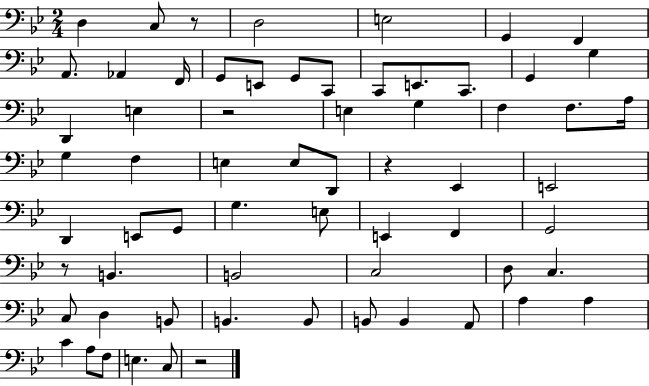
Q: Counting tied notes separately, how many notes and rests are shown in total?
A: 65